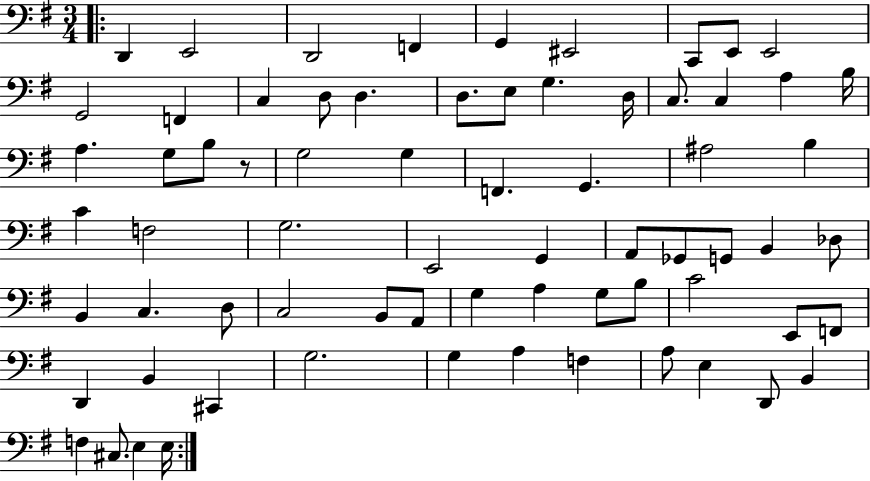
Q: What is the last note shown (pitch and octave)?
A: E3